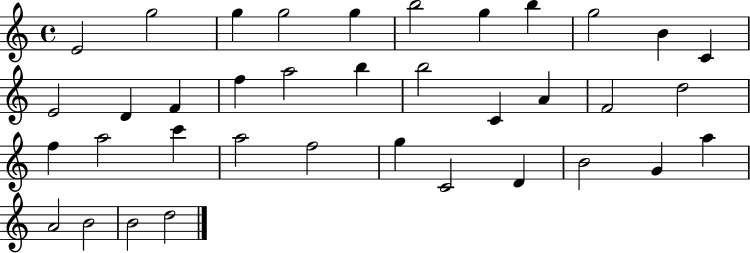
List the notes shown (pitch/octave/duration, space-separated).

E4/h G5/h G5/q G5/h G5/q B5/h G5/q B5/q G5/h B4/q C4/q E4/h D4/q F4/q F5/q A5/h B5/q B5/h C4/q A4/q F4/h D5/h F5/q A5/h C6/q A5/h F5/h G5/q C4/h D4/q B4/h G4/q A5/q A4/h B4/h B4/h D5/h